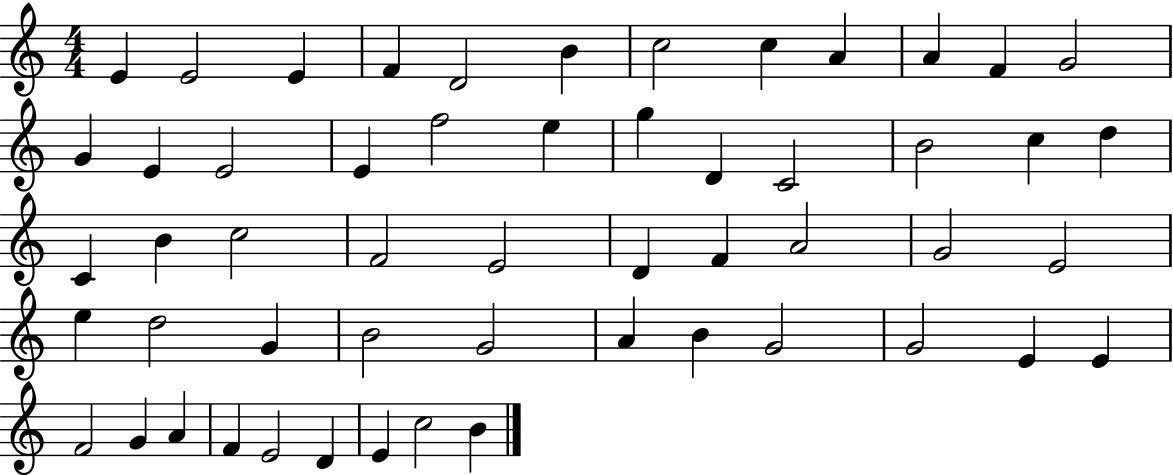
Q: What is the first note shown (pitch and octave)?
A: E4